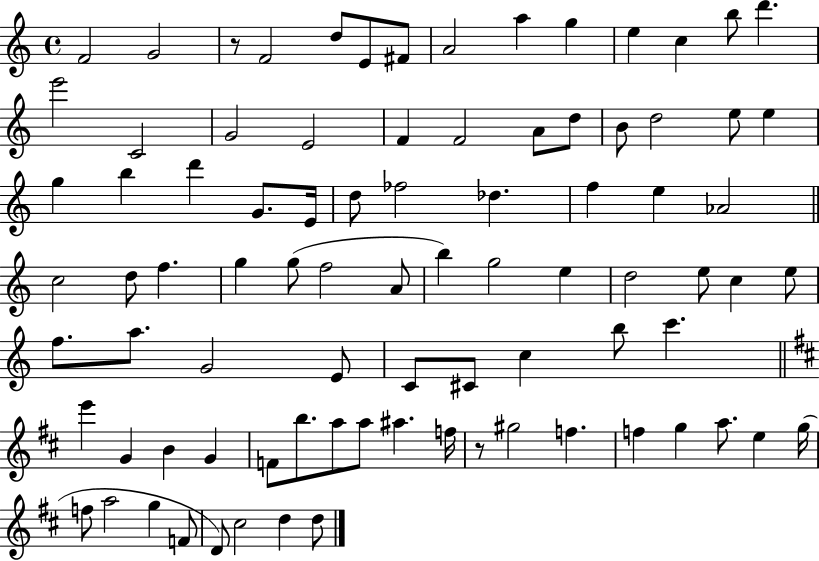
{
  \clef treble
  \time 4/4
  \defaultTimeSignature
  \key c \major
  f'2 g'2 | r8 f'2 d''8 e'8 fis'8 | a'2 a''4 g''4 | e''4 c''4 b''8 d'''4. | \break e'''2 c'2 | g'2 e'2 | f'4 f'2 a'8 d''8 | b'8 d''2 e''8 e''4 | \break g''4 b''4 d'''4 g'8. e'16 | d''8 fes''2 des''4. | f''4 e''4 aes'2 | \bar "||" \break \key a \minor c''2 d''8 f''4. | g''4 g''8( f''2 a'8 | b''4) g''2 e''4 | d''2 e''8 c''4 e''8 | \break f''8. a''8. g'2 e'8 | c'8 cis'8 c''4 b''8 c'''4. | \bar "||" \break \key d \major e'''4 g'4 b'4 g'4 | f'8 b''8. a''8 a''8 ais''4. f''16 | r8 gis''2 f''4. | f''4 g''4 a''8. e''4 g''16( | \break f''8 a''2 g''4 f'8 | d'8) cis''2 d''4 d''8 | \bar "|."
}